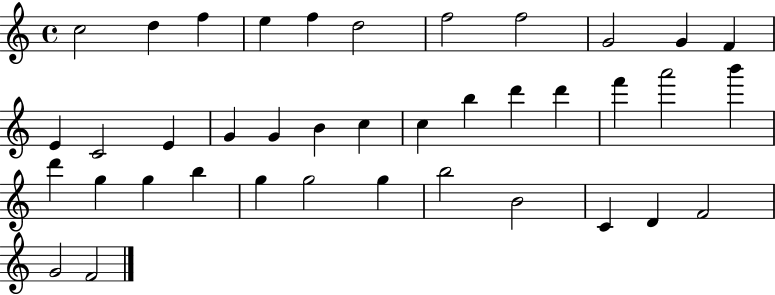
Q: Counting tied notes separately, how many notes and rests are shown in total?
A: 39